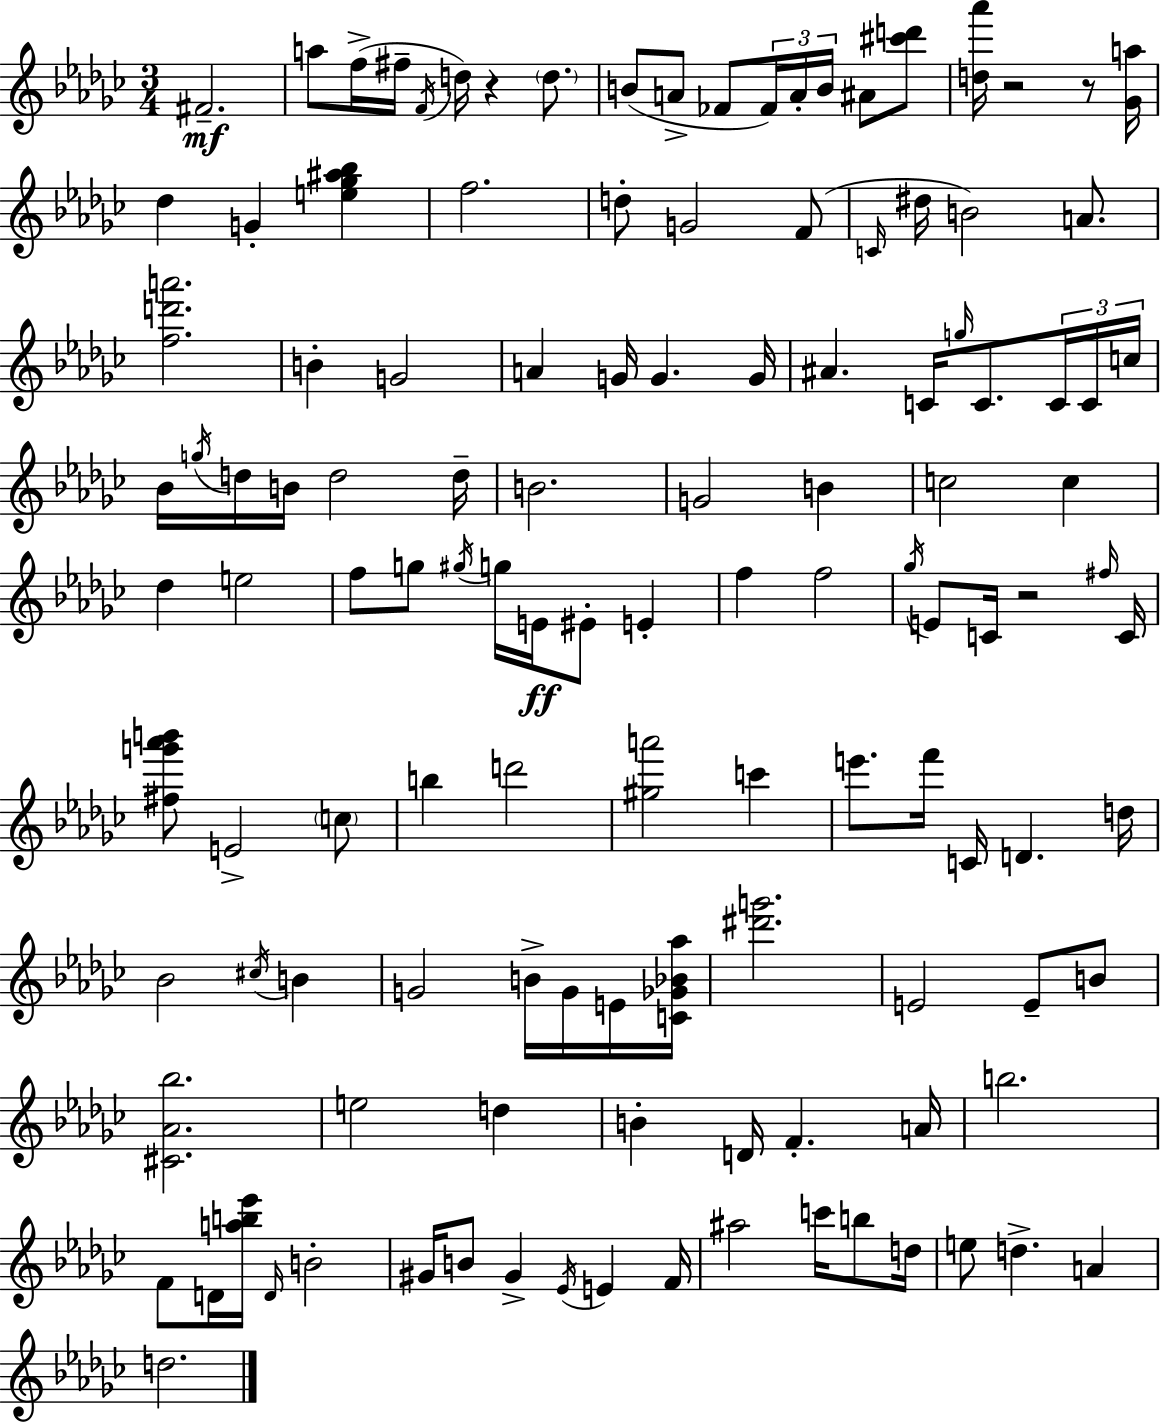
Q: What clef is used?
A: treble